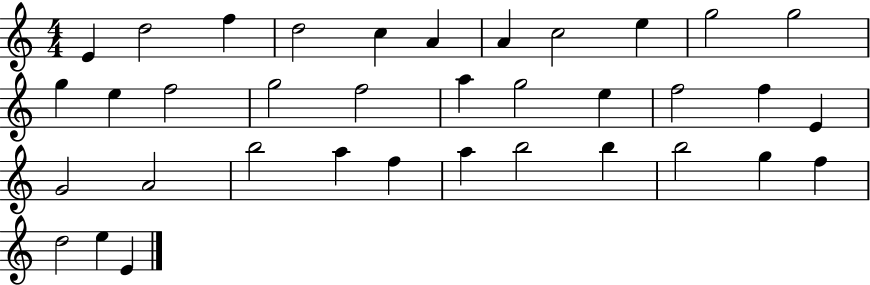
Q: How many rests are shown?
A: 0